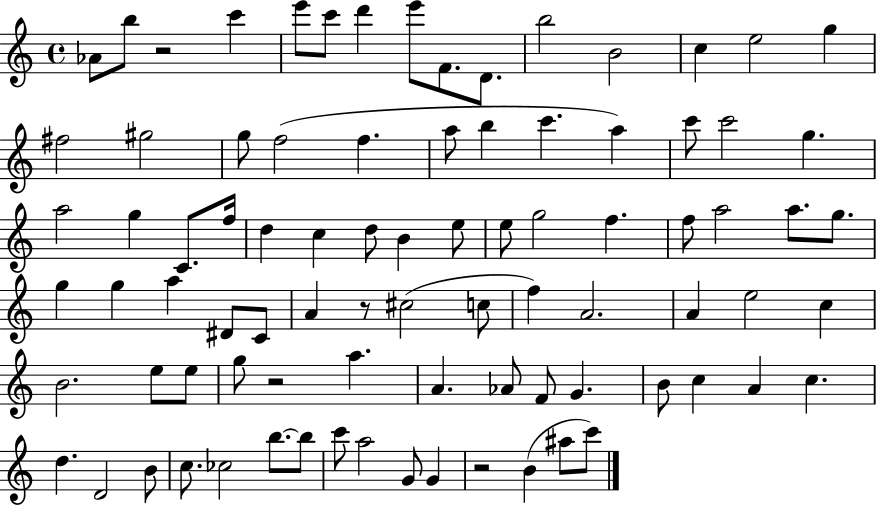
Ab4/e B5/e R/h C6/q E6/e C6/e D6/q E6/e F4/e. D4/e. B5/h B4/h C5/q E5/h G5/q F#5/h G#5/h G5/e F5/h F5/q. A5/e B5/q C6/q. A5/q C6/e C6/h G5/q. A5/h G5/q C4/e. F5/s D5/q C5/q D5/e B4/q E5/e E5/e G5/h F5/q. F5/e A5/h A5/e. G5/e. G5/q G5/q A5/q D#4/e C4/e A4/q R/e C#5/h C5/e F5/q A4/h. A4/q E5/h C5/q B4/h. E5/e E5/e G5/e R/h A5/q. A4/q. Ab4/e F4/e G4/q. B4/e C5/q A4/q C5/q. D5/q. D4/h B4/e C5/e. Cb5/h B5/e. B5/e C6/e A5/h G4/e G4/q R/h B4/q A#5/e C6/e